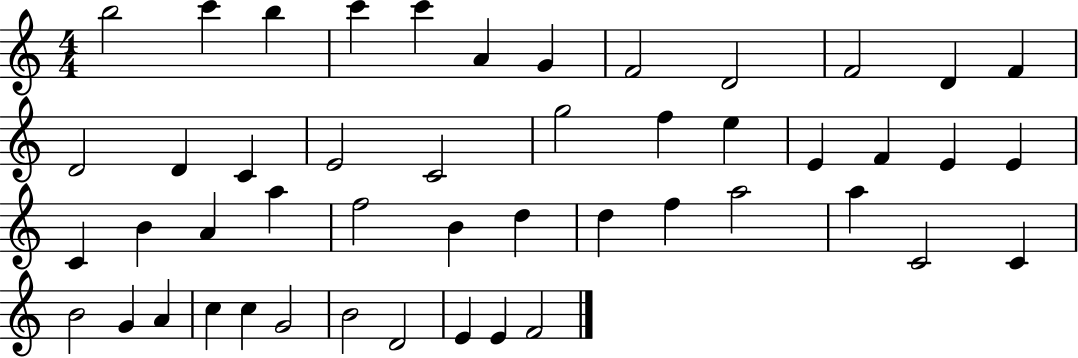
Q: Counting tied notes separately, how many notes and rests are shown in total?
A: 48